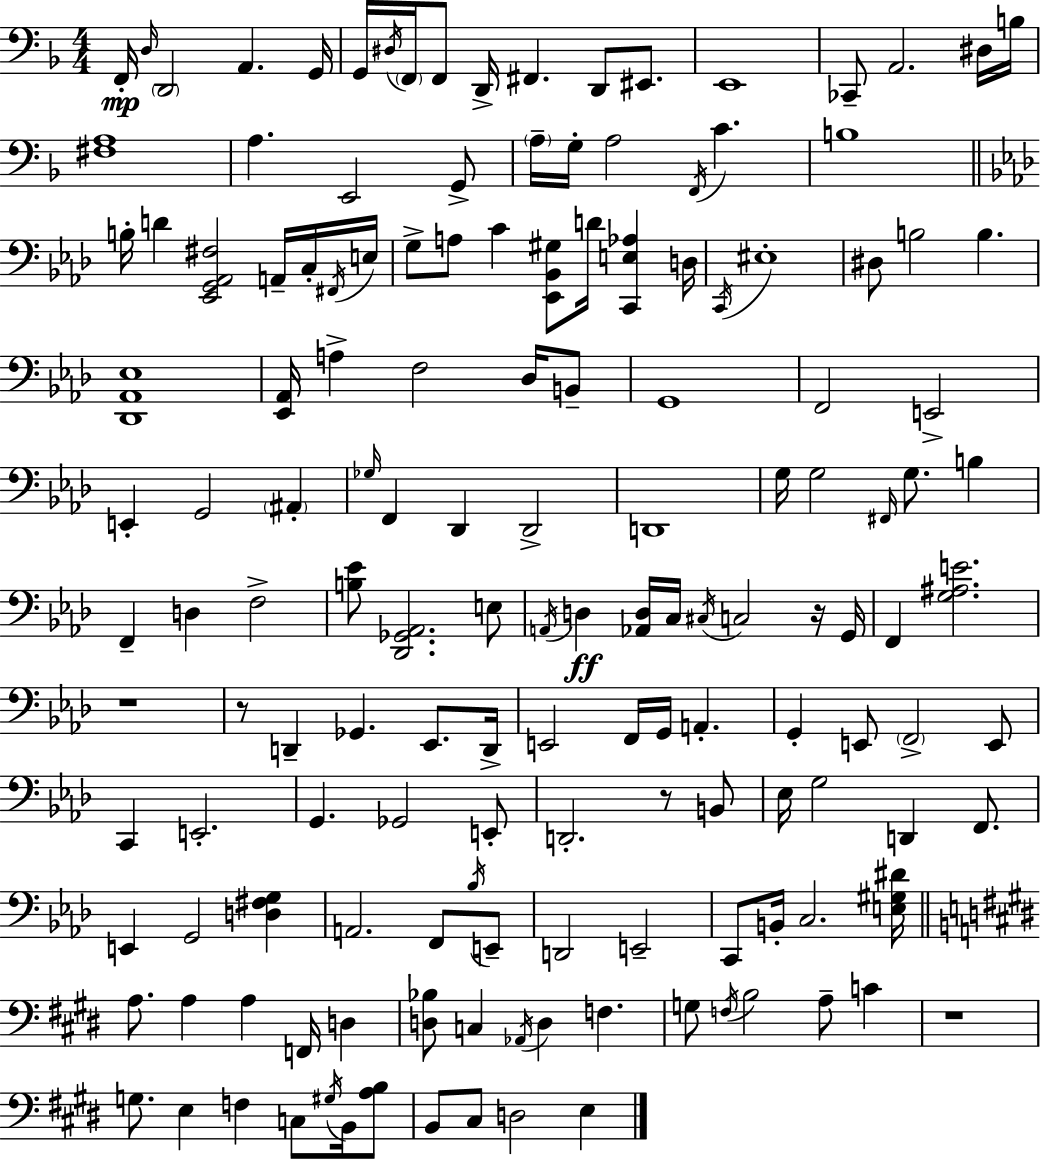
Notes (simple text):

F2/s {D3/s} D2/h A2/q. G2/s G2/s {D#3/s} F2/s F2/e D2/s F#2/q. D2/e E#2/e. E2/w Cb2/e A2/h. D#3/s B3/s [F#3,A3]/w A3/q. E2/h G2/e A3/s G3/s A3/h {F2/s} C4/q. B3/w B3/s D4/q [Eb2,G2,Ab2,F#3]/h A2/s C3/s {F#2/s} E3/s G3/e A3/e C4/q [Eb2,Bb2,G#3]/e D4/s [C2,E3,Ab3]/q D3/s {C2/s} E#3/w D#3/e B3/h B3/q. [Db2,Ab2,Eb3]/w [Eb2,Ab2]/s A3/q F3/h Db3/s B2/e G2/w F2/h E2/h E2/q G2/h A#2/q {Gb3/s} F2/q Db2/q Db2/h D2/w G3/s G3/h {F#2/s} G3/e. B3/q F2/q D3/q F3/h [B3,Eb4]/e [Db2,Gb2,Ab2]/h. E3/e {A2/s} D3/q [Ab2,D3]/s C3/s {C#3/s} C3/h R/s G2/s F2/q [G3,A#3,E4]/h. R/w R/e D2/q Gb2/q. Eb2/e. D2/s E2/h F2/s G2/s A2/q. G2/q E2/e F2/h E2/e C2/q E2/h. G2/q. Gb2/h E2/e D2/h. R/e B2/e Eb3/s G3/h D2/q F2/e. E2/q G2/h [D3,F#3,G3]/q A2/h. F2/e {Bb3/s} E2/e D2/h E2/h C2/e B2/s C3/h. [E3,G#3,D#4]/s A3/e. A3/q A3/q F2/s D3/q [D3,Bb3]/e C3/q {Ab2/s} D3/q F3/q. G3/e {F3/s} B3/h A3/e C4/q R/w G3/e. E3/q F3/q C3/e {G#3/s} B2/s [A3,B3]/e B2/e C#3/e D3/h E3/q